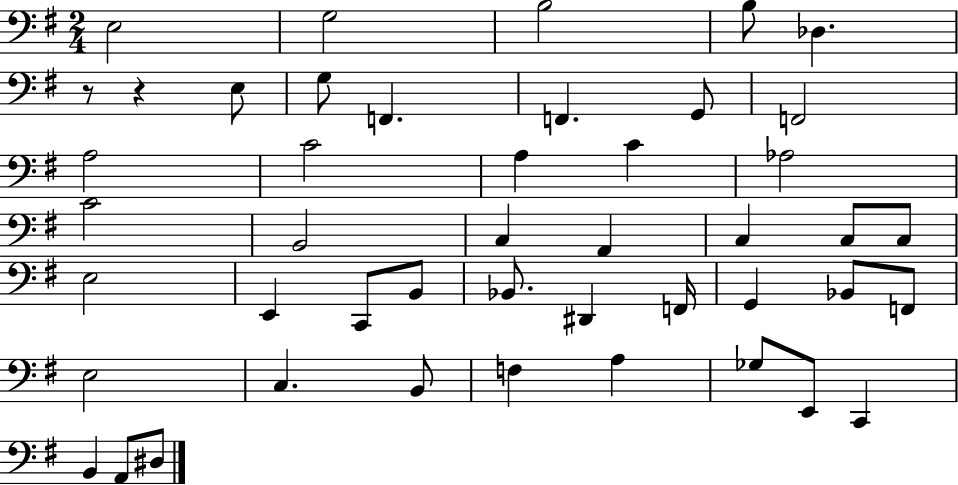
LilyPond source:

{
  \clef bass
  \numericTimeSignature
  \time 2/4
  \key g \major
  e2 | g2 | b2 | b8 des4. | \break r8 r4 e8 | g8 f,4. | f,4. g,8 | f,2 | \break a2 | c'2 | a4 c'4 | aes2 | \break c'2 | b,2 | c4 a,4 | c4 c8 c8 | \break e2 | e,4 c,8 b,8 | bes,8. dis,4 f,16 | g,4 bes,8 f,8 | \break e2 | c4. b,8 | f4 a4 | ges8 e,8 c,4 | \break b,4 a,8 dis8 | \bar "|."
}